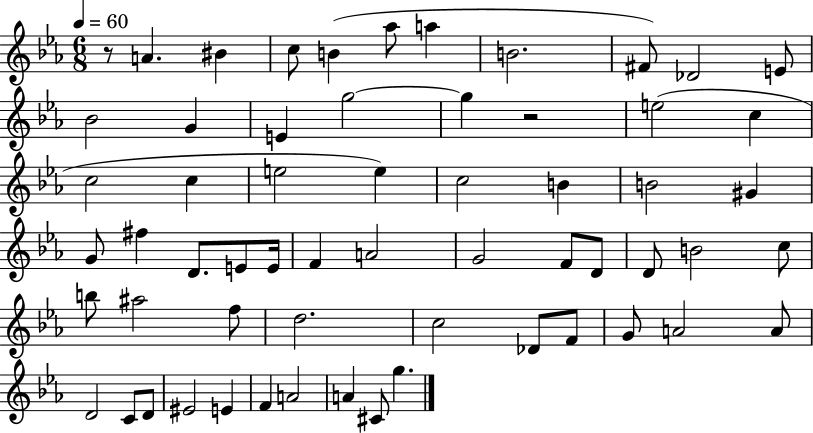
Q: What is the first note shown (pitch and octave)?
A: A4